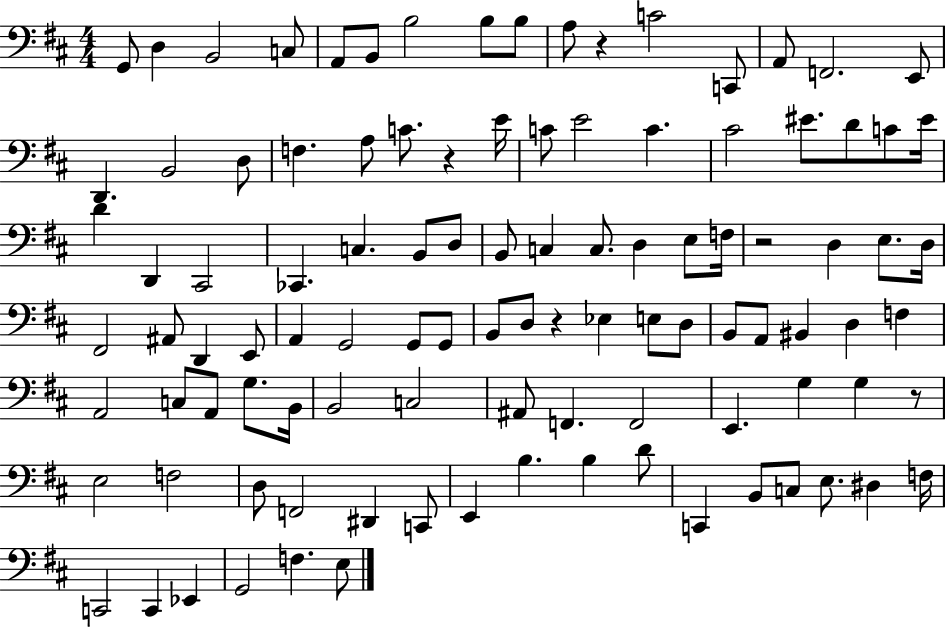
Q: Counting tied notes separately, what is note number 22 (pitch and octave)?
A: E4